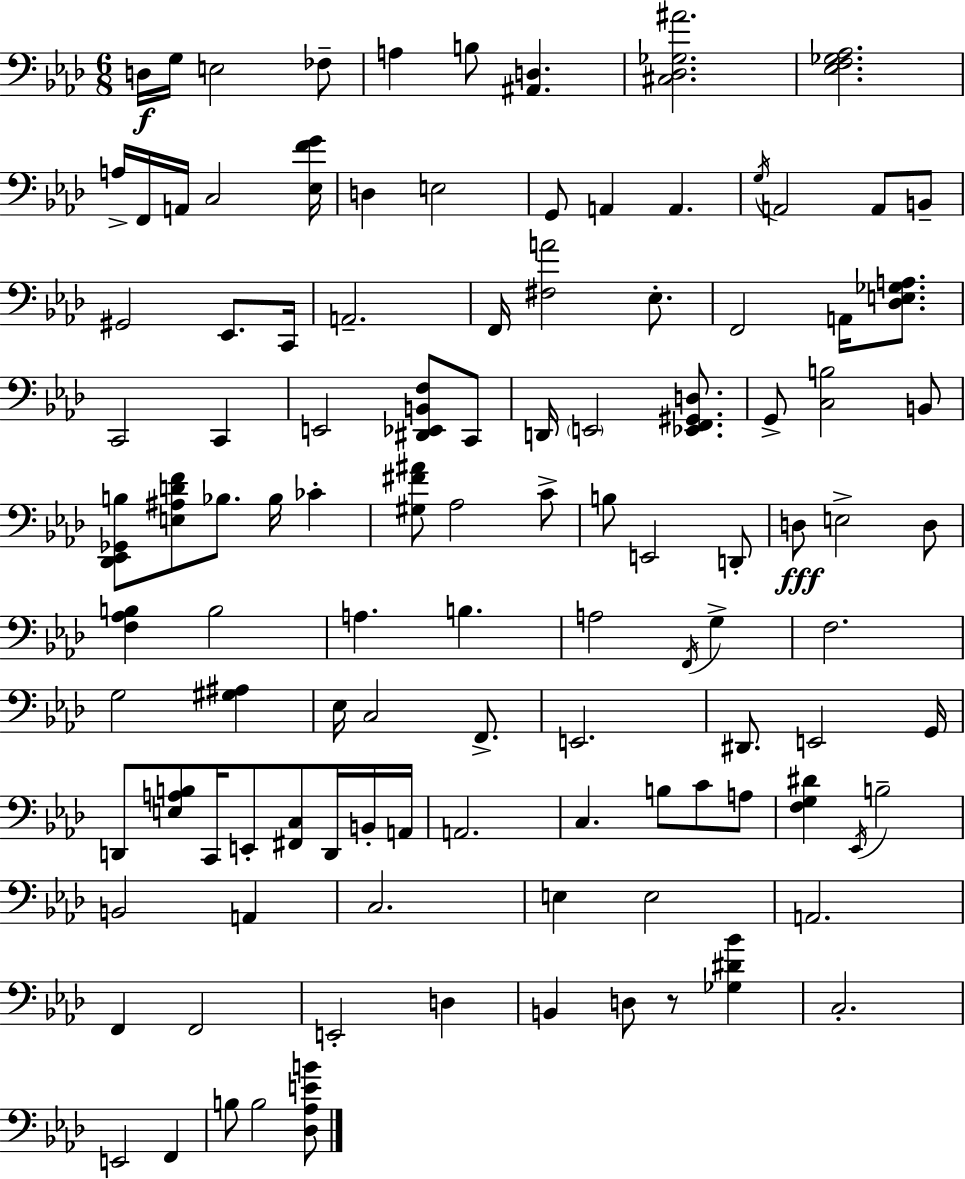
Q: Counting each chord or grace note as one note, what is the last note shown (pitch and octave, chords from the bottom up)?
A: [Db3,Ab3,E4,B4]